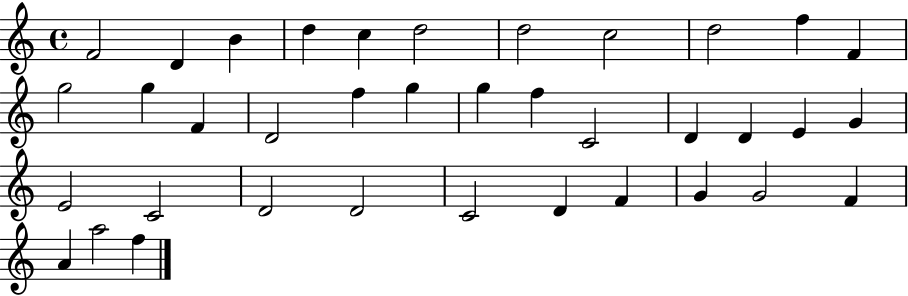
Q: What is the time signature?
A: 4/4